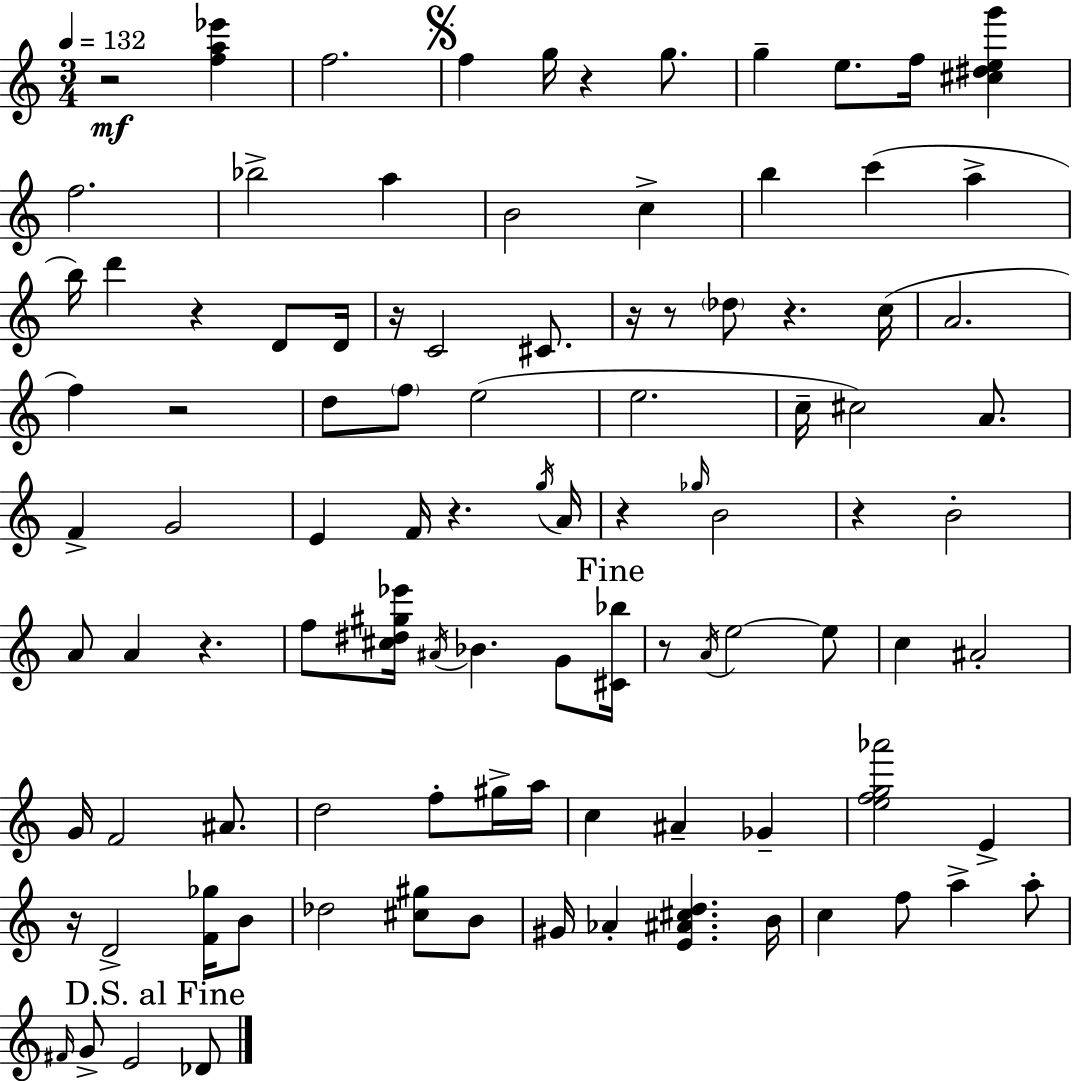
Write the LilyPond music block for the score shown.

{
  \clef treble
  \numericTimeSignature
  \time 3/4
  \key a \minor
  \tempo 4 = 132
  r2\mf <f'' a'' ees'''>4 | f''2. | \mark \markup { \musicglyph "scripts.segno" } f''4 g''16 r4 g''8. | g''4-- e''8. f''16 <cis'' dis'' e'' g'''>4 | \break f''2. | bes''2-> a''4 | b'2 c''4-> | b''4 c'''4( a''4-> | \break b''16) d'''4 r4 d'8 d'16 | r16 c'2 cis'8. | r16 r8 \parenthesize des''8 r4. c''16( | a'2. | \break f''4) r2 | d''8 \parenthesize f''8 e''2( | e''2. | c''16-- cis''2) a'8. | \break f'4-> g'2 | e'4 f'16 r4. \acciaccatura { g''16 } a'16 | r4 \grace { ges''16 } b'2 | r4 b'2-. | \break a'8 a'4 r4. | f''8 <cis'' dis'' gis'' ees'''>16 \acciaccatura { ais'16 } bes'4. g'8 <cis' bes''>16 | \once \override Score.RehearsalMark.break-visibility = #begin-of-line-invisible \once \override Score.RehearsalMark.self-alignment-X = #RIGHT \mark "Fine" r8 \acciaccatura { a'16 } e''2~ e''8 | c''4 ais'2-. | \break g'16 f'2 ais'8. | d''2 f''8-. gis''16-> a''16 | c''4 ais'4-- ges'4-- | <e'' f'' g'' aes'''>2 e'4-> | \break r16 d'2-> <f' ges''>16 b'8 | des''2 <cis'' gis''>8 b'8 | gis'16 aes'4-. <e' ais' cis'' d''>4. b'16 | c''4 f''8 a''4-> a''8-. | \break \grace { fis'16 } g'8-> e'2 des'8 | \once \override Score.RehearsalMark.break-visibility = #begin-of-line-invisible \once \override Score.RehearsalMark.self-alignment-X = #RIGHT \mark "D.S. al Fine" \bar "|."
}